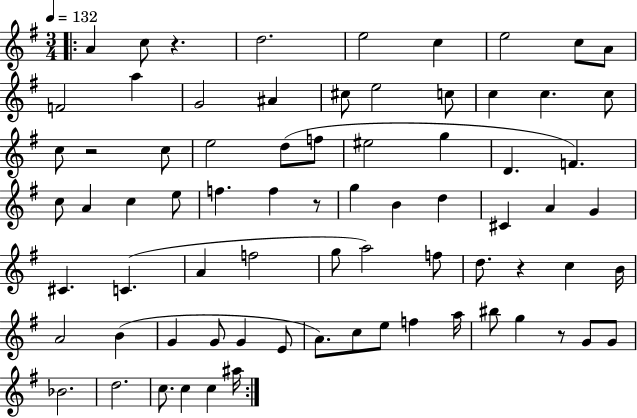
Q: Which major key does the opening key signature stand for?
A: G major